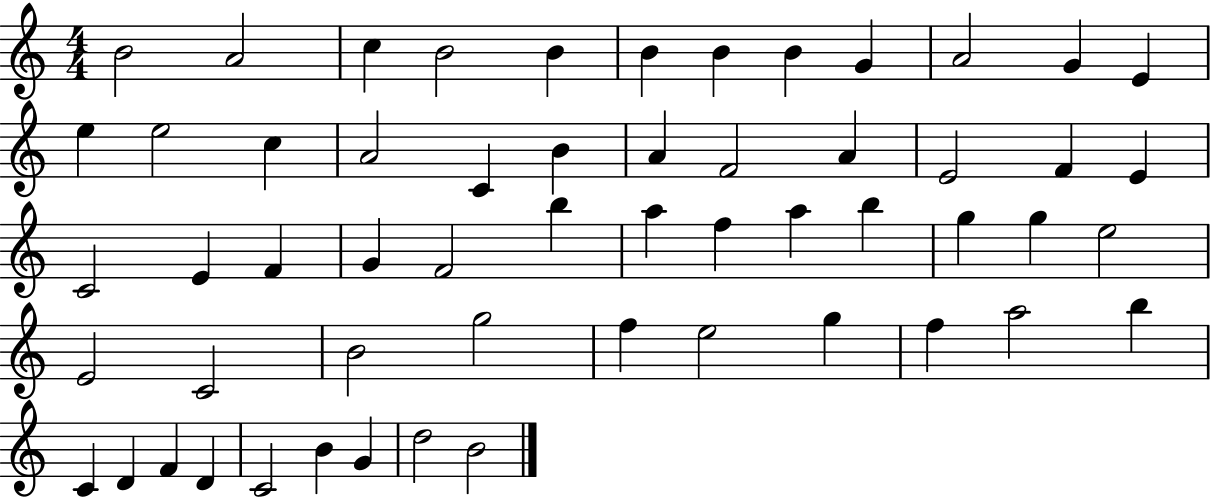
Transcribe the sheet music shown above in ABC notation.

X:1
T:
M:4/4
L:1/8
K:C
B4 A4 | c2 B4 B2 | B2 B2 B2 G2 | A4 G2 E2 |
e2 e4 c2 | A4 C2 B2 | A2 F4 A2 | E4 F2 E2 |
C4 E2 F2 | G2 F4 b2 | a2 f2 a2 b2 | g2 g2 e4 |
E4 C4 | B4 g4 | f2 e4 g2 | f2 a4 b2 |
C2 D2 F2 D2 | C4 B2 G2 | d4 B4 |]